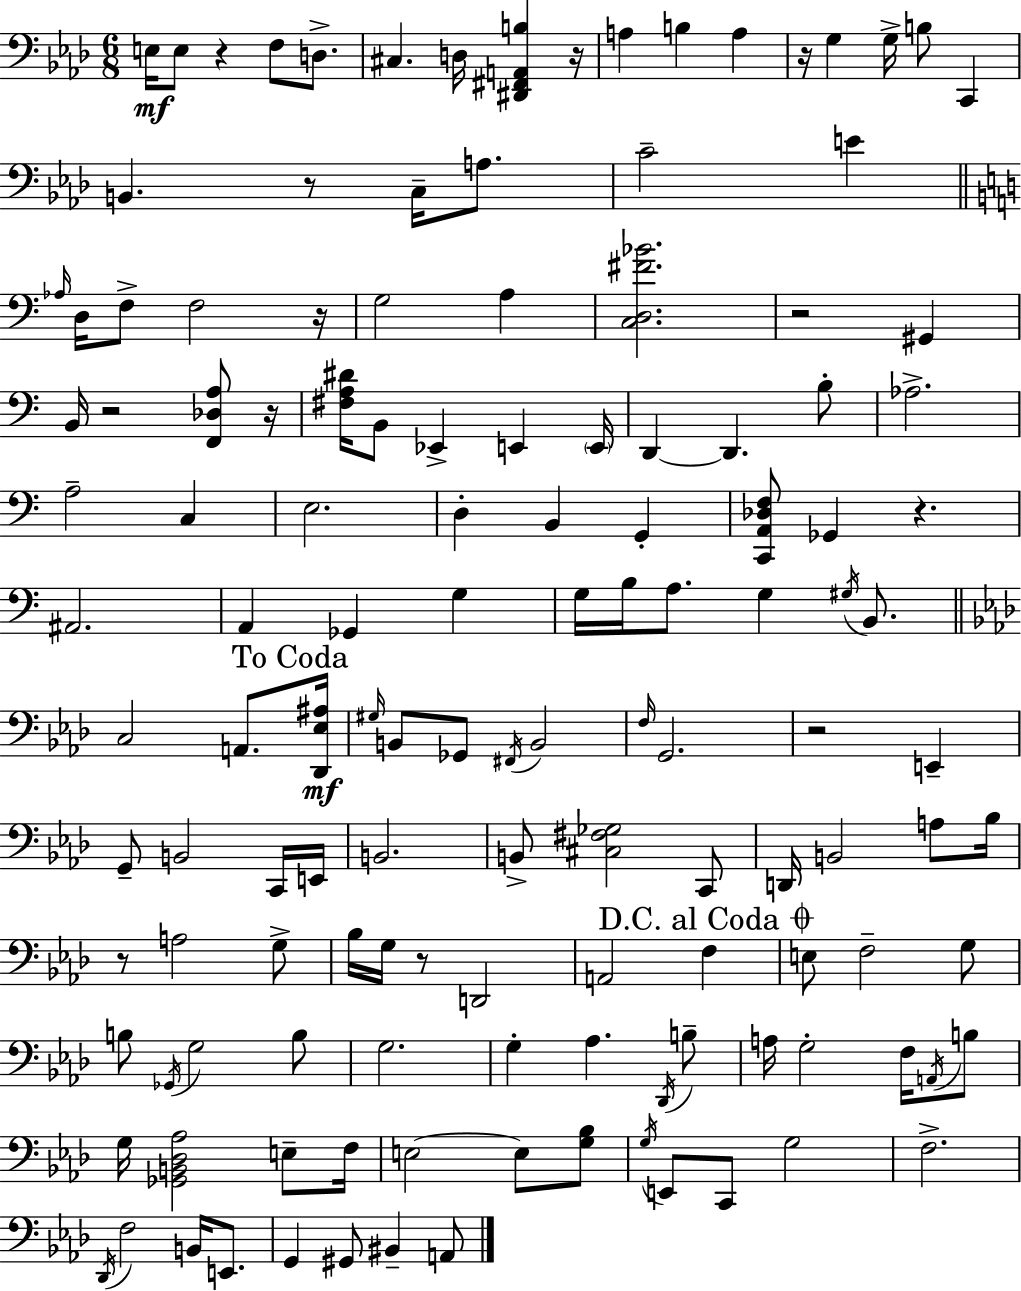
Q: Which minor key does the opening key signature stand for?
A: F minor